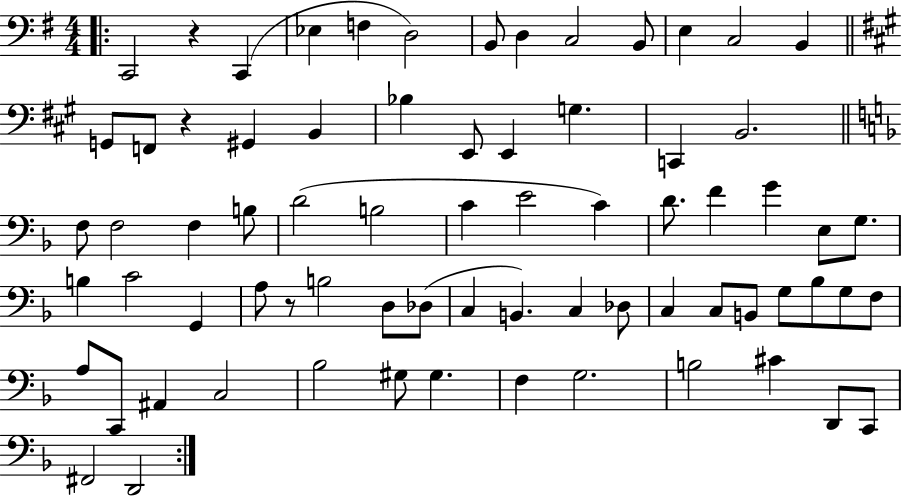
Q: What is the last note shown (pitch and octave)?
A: D2